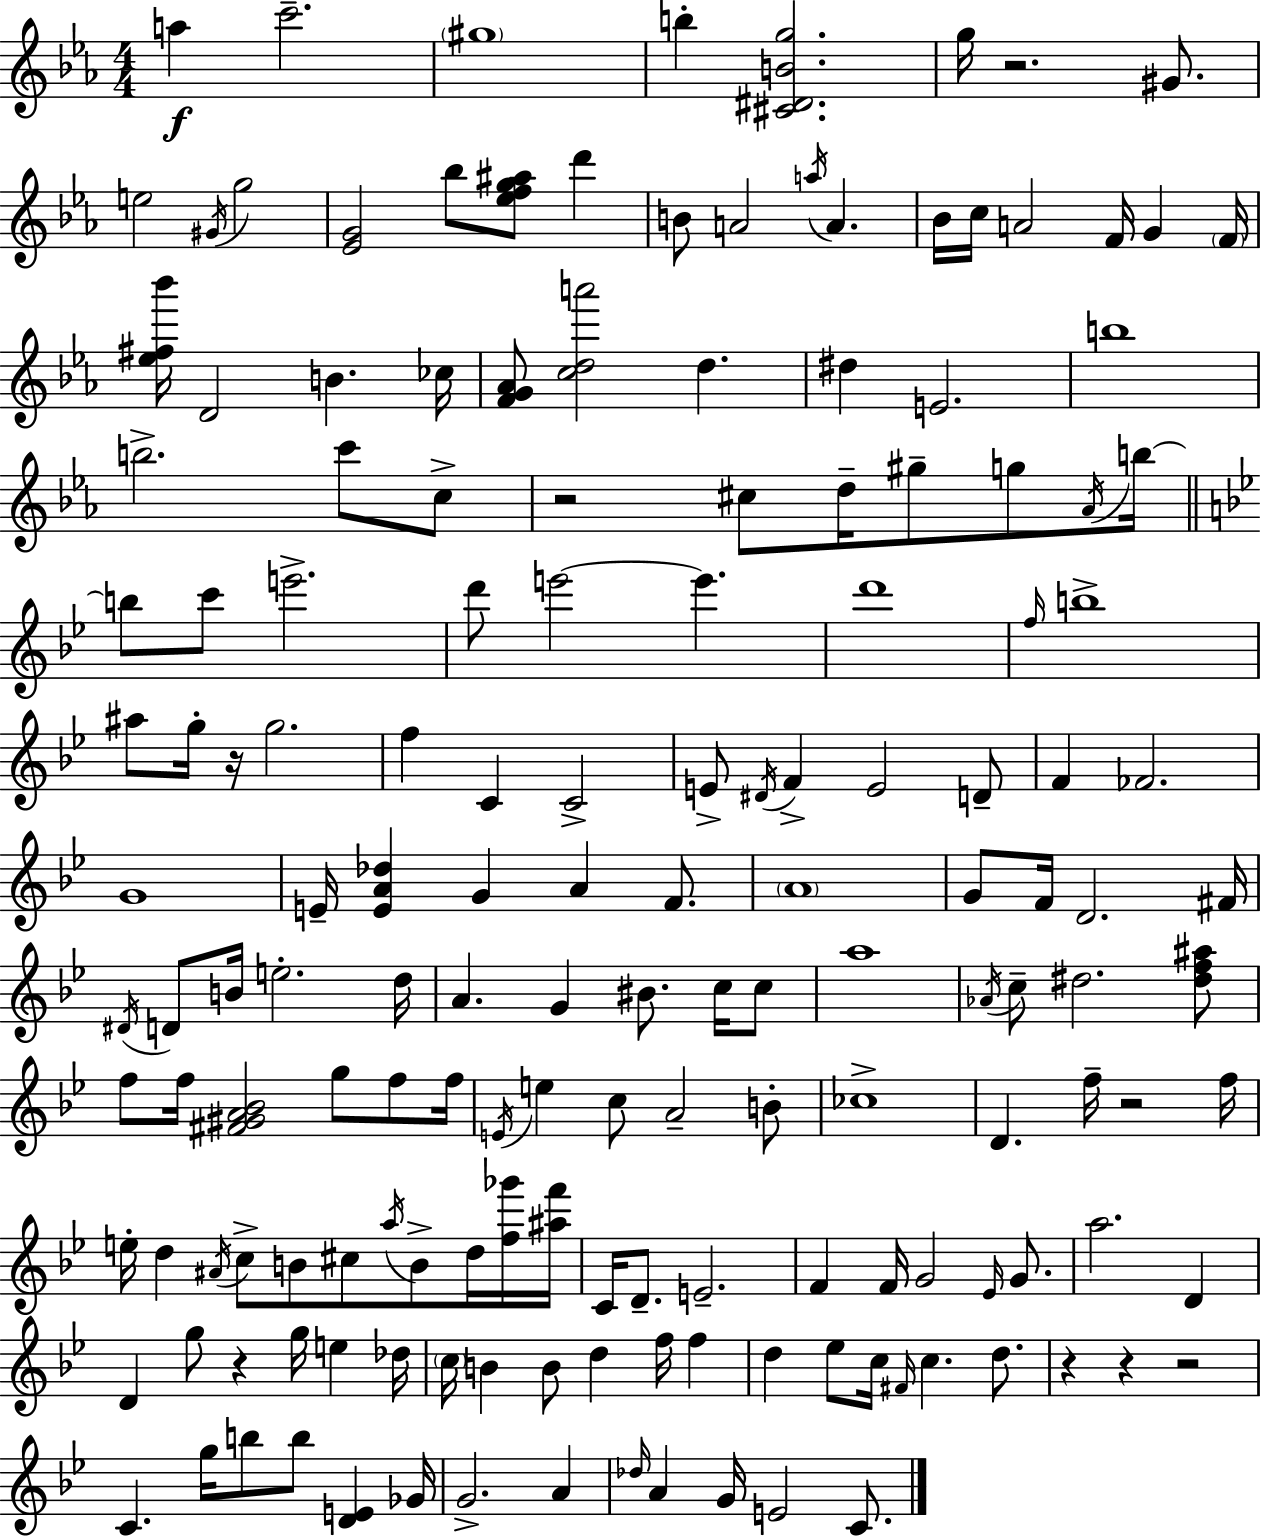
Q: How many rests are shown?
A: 8